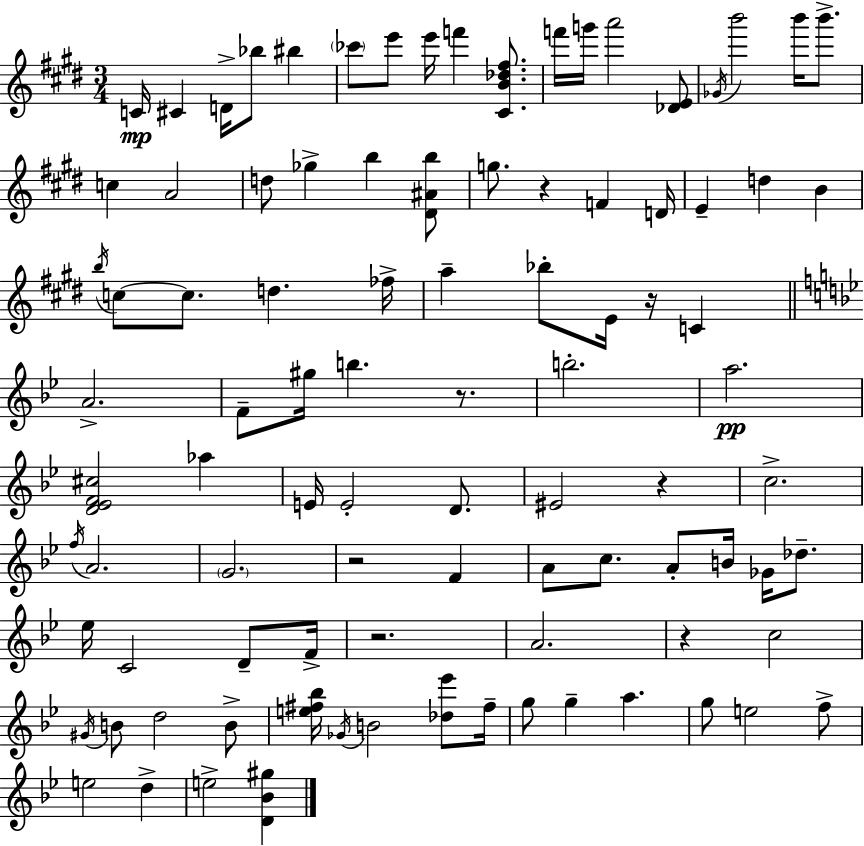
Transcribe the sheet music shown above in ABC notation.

X:1
T:
M:3/4
L:1/8
K:E
!mp!=C/2 ^C2 !accent!=D/2 _b ^b2 | _c' e' e'/2 =f'2 [^CB_d^f]3/2 | =f'/2 =g'/2 a'4 [_DE] | {/_G/2} b'4 b'/2 !accent!b'3/2 |
=c2 A4 | =d !accent!_g2 b2 [^D^Ab] | =g3/2 z2 =F2 =D/2 | !tenuto!E2 =d2 B2 |
{/b/2} =c- =c3/2 =d3 !accent!_f/2 | !tenuto!a2 ._b E/2 z/2 =C2 ||
K:Bb
!accent!A6 | !tenuto!F ^g/2 =b3 z3/2 | .=b6 | !pp!a6 |
[DEF^c]4 _a2 | =E/2 .=E4 D3/2 | ^E4 z2 | !accent!c6 |
{/f/2} A6 | G6 | z4 F2 | A c3/2 .A =B/2 _G/2 !tenuto!_d3/2 |
e/2 C4 !tenuto!D !accent!F/2 | z6 | A6 | z2 c4 |
{/^G/2} =B d4 !accent!=B | [=e^fb]/2 {/_G/2} =B4 [_d_e'] !tenuto!^f/2 | g !tenuto!g2 a3 | g =e4 !accent!f |
=e4 !accent!d2 | !accent!=e4 [DB^g]2 |]